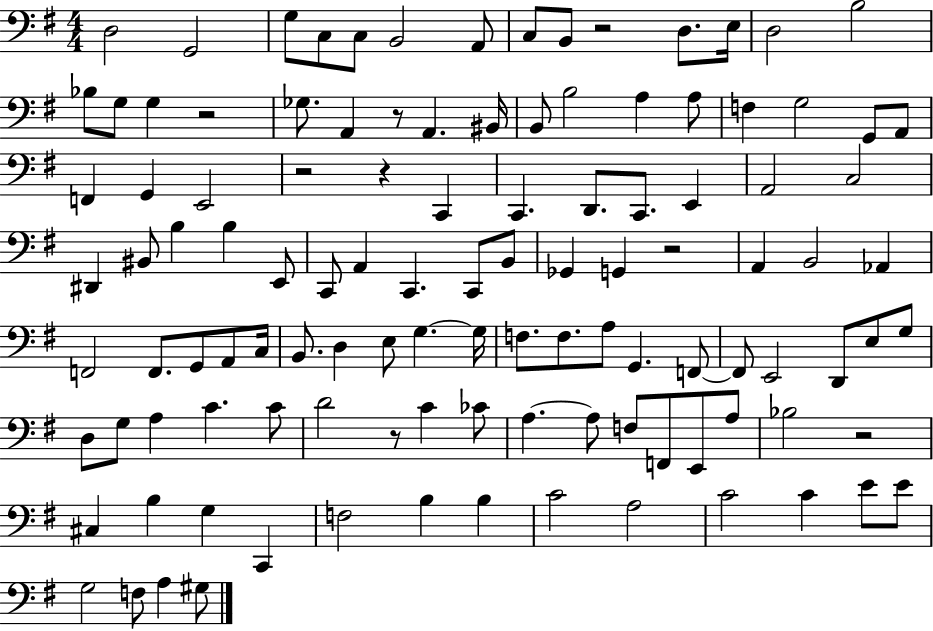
{
  \clef bass
  \numericTimeSignature
  \time 4/4
  \key g \major
  d2 g,2 | g8 c8 c8 b,2 a,8 | c8 b,8 r2 d8. e16 | d2 b2 | \break bes8 g8 g4 r2 | ges8. a,4 r8 a,4. bis,16 | b,8 b2 a4 a8 | f4 g2 g,8 a,8 | \break f,4 g,4 e,2 | r2 r4 c,4 | c,4. d,8. c,8. e,4 | a,2 c2 | \break dis,4 bis,8 b4 b4 e,8 | c,8 a,4 c,4. c,8 b,8 | ges,4 g,4 r2 | a,4 b,2 aes,4 | \break f,2 f,8. g,8 a,8 c16 | b,8. d4 e8 g4.~ g16 | f8. f8. a8 g,4. f,8~ | f,8 e,2 d,8 e8 g8 | \break d8 g8 a4 c'4. c'8 | d'2 r8 c'4 ces'8 | a4.~ a8 f8 f,8 e,8 a8 | bes2 r2 | \break cis4 b4 g4 c,4 | f2 b4 b4 | c'2 a2 | c'2 c'4 e'8 e'8 | \break g2 f8 a4 gis8 | \bar "|."
}